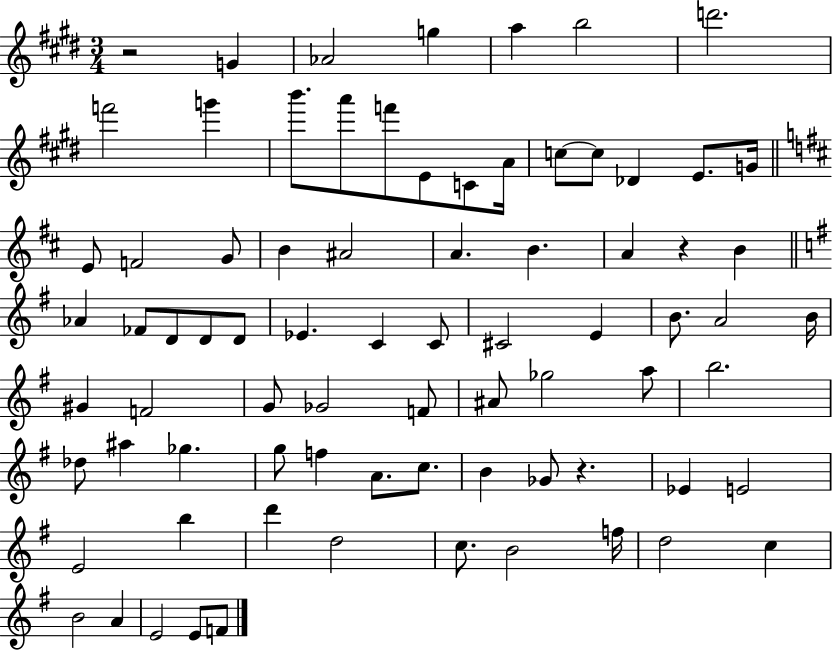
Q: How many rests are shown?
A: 3